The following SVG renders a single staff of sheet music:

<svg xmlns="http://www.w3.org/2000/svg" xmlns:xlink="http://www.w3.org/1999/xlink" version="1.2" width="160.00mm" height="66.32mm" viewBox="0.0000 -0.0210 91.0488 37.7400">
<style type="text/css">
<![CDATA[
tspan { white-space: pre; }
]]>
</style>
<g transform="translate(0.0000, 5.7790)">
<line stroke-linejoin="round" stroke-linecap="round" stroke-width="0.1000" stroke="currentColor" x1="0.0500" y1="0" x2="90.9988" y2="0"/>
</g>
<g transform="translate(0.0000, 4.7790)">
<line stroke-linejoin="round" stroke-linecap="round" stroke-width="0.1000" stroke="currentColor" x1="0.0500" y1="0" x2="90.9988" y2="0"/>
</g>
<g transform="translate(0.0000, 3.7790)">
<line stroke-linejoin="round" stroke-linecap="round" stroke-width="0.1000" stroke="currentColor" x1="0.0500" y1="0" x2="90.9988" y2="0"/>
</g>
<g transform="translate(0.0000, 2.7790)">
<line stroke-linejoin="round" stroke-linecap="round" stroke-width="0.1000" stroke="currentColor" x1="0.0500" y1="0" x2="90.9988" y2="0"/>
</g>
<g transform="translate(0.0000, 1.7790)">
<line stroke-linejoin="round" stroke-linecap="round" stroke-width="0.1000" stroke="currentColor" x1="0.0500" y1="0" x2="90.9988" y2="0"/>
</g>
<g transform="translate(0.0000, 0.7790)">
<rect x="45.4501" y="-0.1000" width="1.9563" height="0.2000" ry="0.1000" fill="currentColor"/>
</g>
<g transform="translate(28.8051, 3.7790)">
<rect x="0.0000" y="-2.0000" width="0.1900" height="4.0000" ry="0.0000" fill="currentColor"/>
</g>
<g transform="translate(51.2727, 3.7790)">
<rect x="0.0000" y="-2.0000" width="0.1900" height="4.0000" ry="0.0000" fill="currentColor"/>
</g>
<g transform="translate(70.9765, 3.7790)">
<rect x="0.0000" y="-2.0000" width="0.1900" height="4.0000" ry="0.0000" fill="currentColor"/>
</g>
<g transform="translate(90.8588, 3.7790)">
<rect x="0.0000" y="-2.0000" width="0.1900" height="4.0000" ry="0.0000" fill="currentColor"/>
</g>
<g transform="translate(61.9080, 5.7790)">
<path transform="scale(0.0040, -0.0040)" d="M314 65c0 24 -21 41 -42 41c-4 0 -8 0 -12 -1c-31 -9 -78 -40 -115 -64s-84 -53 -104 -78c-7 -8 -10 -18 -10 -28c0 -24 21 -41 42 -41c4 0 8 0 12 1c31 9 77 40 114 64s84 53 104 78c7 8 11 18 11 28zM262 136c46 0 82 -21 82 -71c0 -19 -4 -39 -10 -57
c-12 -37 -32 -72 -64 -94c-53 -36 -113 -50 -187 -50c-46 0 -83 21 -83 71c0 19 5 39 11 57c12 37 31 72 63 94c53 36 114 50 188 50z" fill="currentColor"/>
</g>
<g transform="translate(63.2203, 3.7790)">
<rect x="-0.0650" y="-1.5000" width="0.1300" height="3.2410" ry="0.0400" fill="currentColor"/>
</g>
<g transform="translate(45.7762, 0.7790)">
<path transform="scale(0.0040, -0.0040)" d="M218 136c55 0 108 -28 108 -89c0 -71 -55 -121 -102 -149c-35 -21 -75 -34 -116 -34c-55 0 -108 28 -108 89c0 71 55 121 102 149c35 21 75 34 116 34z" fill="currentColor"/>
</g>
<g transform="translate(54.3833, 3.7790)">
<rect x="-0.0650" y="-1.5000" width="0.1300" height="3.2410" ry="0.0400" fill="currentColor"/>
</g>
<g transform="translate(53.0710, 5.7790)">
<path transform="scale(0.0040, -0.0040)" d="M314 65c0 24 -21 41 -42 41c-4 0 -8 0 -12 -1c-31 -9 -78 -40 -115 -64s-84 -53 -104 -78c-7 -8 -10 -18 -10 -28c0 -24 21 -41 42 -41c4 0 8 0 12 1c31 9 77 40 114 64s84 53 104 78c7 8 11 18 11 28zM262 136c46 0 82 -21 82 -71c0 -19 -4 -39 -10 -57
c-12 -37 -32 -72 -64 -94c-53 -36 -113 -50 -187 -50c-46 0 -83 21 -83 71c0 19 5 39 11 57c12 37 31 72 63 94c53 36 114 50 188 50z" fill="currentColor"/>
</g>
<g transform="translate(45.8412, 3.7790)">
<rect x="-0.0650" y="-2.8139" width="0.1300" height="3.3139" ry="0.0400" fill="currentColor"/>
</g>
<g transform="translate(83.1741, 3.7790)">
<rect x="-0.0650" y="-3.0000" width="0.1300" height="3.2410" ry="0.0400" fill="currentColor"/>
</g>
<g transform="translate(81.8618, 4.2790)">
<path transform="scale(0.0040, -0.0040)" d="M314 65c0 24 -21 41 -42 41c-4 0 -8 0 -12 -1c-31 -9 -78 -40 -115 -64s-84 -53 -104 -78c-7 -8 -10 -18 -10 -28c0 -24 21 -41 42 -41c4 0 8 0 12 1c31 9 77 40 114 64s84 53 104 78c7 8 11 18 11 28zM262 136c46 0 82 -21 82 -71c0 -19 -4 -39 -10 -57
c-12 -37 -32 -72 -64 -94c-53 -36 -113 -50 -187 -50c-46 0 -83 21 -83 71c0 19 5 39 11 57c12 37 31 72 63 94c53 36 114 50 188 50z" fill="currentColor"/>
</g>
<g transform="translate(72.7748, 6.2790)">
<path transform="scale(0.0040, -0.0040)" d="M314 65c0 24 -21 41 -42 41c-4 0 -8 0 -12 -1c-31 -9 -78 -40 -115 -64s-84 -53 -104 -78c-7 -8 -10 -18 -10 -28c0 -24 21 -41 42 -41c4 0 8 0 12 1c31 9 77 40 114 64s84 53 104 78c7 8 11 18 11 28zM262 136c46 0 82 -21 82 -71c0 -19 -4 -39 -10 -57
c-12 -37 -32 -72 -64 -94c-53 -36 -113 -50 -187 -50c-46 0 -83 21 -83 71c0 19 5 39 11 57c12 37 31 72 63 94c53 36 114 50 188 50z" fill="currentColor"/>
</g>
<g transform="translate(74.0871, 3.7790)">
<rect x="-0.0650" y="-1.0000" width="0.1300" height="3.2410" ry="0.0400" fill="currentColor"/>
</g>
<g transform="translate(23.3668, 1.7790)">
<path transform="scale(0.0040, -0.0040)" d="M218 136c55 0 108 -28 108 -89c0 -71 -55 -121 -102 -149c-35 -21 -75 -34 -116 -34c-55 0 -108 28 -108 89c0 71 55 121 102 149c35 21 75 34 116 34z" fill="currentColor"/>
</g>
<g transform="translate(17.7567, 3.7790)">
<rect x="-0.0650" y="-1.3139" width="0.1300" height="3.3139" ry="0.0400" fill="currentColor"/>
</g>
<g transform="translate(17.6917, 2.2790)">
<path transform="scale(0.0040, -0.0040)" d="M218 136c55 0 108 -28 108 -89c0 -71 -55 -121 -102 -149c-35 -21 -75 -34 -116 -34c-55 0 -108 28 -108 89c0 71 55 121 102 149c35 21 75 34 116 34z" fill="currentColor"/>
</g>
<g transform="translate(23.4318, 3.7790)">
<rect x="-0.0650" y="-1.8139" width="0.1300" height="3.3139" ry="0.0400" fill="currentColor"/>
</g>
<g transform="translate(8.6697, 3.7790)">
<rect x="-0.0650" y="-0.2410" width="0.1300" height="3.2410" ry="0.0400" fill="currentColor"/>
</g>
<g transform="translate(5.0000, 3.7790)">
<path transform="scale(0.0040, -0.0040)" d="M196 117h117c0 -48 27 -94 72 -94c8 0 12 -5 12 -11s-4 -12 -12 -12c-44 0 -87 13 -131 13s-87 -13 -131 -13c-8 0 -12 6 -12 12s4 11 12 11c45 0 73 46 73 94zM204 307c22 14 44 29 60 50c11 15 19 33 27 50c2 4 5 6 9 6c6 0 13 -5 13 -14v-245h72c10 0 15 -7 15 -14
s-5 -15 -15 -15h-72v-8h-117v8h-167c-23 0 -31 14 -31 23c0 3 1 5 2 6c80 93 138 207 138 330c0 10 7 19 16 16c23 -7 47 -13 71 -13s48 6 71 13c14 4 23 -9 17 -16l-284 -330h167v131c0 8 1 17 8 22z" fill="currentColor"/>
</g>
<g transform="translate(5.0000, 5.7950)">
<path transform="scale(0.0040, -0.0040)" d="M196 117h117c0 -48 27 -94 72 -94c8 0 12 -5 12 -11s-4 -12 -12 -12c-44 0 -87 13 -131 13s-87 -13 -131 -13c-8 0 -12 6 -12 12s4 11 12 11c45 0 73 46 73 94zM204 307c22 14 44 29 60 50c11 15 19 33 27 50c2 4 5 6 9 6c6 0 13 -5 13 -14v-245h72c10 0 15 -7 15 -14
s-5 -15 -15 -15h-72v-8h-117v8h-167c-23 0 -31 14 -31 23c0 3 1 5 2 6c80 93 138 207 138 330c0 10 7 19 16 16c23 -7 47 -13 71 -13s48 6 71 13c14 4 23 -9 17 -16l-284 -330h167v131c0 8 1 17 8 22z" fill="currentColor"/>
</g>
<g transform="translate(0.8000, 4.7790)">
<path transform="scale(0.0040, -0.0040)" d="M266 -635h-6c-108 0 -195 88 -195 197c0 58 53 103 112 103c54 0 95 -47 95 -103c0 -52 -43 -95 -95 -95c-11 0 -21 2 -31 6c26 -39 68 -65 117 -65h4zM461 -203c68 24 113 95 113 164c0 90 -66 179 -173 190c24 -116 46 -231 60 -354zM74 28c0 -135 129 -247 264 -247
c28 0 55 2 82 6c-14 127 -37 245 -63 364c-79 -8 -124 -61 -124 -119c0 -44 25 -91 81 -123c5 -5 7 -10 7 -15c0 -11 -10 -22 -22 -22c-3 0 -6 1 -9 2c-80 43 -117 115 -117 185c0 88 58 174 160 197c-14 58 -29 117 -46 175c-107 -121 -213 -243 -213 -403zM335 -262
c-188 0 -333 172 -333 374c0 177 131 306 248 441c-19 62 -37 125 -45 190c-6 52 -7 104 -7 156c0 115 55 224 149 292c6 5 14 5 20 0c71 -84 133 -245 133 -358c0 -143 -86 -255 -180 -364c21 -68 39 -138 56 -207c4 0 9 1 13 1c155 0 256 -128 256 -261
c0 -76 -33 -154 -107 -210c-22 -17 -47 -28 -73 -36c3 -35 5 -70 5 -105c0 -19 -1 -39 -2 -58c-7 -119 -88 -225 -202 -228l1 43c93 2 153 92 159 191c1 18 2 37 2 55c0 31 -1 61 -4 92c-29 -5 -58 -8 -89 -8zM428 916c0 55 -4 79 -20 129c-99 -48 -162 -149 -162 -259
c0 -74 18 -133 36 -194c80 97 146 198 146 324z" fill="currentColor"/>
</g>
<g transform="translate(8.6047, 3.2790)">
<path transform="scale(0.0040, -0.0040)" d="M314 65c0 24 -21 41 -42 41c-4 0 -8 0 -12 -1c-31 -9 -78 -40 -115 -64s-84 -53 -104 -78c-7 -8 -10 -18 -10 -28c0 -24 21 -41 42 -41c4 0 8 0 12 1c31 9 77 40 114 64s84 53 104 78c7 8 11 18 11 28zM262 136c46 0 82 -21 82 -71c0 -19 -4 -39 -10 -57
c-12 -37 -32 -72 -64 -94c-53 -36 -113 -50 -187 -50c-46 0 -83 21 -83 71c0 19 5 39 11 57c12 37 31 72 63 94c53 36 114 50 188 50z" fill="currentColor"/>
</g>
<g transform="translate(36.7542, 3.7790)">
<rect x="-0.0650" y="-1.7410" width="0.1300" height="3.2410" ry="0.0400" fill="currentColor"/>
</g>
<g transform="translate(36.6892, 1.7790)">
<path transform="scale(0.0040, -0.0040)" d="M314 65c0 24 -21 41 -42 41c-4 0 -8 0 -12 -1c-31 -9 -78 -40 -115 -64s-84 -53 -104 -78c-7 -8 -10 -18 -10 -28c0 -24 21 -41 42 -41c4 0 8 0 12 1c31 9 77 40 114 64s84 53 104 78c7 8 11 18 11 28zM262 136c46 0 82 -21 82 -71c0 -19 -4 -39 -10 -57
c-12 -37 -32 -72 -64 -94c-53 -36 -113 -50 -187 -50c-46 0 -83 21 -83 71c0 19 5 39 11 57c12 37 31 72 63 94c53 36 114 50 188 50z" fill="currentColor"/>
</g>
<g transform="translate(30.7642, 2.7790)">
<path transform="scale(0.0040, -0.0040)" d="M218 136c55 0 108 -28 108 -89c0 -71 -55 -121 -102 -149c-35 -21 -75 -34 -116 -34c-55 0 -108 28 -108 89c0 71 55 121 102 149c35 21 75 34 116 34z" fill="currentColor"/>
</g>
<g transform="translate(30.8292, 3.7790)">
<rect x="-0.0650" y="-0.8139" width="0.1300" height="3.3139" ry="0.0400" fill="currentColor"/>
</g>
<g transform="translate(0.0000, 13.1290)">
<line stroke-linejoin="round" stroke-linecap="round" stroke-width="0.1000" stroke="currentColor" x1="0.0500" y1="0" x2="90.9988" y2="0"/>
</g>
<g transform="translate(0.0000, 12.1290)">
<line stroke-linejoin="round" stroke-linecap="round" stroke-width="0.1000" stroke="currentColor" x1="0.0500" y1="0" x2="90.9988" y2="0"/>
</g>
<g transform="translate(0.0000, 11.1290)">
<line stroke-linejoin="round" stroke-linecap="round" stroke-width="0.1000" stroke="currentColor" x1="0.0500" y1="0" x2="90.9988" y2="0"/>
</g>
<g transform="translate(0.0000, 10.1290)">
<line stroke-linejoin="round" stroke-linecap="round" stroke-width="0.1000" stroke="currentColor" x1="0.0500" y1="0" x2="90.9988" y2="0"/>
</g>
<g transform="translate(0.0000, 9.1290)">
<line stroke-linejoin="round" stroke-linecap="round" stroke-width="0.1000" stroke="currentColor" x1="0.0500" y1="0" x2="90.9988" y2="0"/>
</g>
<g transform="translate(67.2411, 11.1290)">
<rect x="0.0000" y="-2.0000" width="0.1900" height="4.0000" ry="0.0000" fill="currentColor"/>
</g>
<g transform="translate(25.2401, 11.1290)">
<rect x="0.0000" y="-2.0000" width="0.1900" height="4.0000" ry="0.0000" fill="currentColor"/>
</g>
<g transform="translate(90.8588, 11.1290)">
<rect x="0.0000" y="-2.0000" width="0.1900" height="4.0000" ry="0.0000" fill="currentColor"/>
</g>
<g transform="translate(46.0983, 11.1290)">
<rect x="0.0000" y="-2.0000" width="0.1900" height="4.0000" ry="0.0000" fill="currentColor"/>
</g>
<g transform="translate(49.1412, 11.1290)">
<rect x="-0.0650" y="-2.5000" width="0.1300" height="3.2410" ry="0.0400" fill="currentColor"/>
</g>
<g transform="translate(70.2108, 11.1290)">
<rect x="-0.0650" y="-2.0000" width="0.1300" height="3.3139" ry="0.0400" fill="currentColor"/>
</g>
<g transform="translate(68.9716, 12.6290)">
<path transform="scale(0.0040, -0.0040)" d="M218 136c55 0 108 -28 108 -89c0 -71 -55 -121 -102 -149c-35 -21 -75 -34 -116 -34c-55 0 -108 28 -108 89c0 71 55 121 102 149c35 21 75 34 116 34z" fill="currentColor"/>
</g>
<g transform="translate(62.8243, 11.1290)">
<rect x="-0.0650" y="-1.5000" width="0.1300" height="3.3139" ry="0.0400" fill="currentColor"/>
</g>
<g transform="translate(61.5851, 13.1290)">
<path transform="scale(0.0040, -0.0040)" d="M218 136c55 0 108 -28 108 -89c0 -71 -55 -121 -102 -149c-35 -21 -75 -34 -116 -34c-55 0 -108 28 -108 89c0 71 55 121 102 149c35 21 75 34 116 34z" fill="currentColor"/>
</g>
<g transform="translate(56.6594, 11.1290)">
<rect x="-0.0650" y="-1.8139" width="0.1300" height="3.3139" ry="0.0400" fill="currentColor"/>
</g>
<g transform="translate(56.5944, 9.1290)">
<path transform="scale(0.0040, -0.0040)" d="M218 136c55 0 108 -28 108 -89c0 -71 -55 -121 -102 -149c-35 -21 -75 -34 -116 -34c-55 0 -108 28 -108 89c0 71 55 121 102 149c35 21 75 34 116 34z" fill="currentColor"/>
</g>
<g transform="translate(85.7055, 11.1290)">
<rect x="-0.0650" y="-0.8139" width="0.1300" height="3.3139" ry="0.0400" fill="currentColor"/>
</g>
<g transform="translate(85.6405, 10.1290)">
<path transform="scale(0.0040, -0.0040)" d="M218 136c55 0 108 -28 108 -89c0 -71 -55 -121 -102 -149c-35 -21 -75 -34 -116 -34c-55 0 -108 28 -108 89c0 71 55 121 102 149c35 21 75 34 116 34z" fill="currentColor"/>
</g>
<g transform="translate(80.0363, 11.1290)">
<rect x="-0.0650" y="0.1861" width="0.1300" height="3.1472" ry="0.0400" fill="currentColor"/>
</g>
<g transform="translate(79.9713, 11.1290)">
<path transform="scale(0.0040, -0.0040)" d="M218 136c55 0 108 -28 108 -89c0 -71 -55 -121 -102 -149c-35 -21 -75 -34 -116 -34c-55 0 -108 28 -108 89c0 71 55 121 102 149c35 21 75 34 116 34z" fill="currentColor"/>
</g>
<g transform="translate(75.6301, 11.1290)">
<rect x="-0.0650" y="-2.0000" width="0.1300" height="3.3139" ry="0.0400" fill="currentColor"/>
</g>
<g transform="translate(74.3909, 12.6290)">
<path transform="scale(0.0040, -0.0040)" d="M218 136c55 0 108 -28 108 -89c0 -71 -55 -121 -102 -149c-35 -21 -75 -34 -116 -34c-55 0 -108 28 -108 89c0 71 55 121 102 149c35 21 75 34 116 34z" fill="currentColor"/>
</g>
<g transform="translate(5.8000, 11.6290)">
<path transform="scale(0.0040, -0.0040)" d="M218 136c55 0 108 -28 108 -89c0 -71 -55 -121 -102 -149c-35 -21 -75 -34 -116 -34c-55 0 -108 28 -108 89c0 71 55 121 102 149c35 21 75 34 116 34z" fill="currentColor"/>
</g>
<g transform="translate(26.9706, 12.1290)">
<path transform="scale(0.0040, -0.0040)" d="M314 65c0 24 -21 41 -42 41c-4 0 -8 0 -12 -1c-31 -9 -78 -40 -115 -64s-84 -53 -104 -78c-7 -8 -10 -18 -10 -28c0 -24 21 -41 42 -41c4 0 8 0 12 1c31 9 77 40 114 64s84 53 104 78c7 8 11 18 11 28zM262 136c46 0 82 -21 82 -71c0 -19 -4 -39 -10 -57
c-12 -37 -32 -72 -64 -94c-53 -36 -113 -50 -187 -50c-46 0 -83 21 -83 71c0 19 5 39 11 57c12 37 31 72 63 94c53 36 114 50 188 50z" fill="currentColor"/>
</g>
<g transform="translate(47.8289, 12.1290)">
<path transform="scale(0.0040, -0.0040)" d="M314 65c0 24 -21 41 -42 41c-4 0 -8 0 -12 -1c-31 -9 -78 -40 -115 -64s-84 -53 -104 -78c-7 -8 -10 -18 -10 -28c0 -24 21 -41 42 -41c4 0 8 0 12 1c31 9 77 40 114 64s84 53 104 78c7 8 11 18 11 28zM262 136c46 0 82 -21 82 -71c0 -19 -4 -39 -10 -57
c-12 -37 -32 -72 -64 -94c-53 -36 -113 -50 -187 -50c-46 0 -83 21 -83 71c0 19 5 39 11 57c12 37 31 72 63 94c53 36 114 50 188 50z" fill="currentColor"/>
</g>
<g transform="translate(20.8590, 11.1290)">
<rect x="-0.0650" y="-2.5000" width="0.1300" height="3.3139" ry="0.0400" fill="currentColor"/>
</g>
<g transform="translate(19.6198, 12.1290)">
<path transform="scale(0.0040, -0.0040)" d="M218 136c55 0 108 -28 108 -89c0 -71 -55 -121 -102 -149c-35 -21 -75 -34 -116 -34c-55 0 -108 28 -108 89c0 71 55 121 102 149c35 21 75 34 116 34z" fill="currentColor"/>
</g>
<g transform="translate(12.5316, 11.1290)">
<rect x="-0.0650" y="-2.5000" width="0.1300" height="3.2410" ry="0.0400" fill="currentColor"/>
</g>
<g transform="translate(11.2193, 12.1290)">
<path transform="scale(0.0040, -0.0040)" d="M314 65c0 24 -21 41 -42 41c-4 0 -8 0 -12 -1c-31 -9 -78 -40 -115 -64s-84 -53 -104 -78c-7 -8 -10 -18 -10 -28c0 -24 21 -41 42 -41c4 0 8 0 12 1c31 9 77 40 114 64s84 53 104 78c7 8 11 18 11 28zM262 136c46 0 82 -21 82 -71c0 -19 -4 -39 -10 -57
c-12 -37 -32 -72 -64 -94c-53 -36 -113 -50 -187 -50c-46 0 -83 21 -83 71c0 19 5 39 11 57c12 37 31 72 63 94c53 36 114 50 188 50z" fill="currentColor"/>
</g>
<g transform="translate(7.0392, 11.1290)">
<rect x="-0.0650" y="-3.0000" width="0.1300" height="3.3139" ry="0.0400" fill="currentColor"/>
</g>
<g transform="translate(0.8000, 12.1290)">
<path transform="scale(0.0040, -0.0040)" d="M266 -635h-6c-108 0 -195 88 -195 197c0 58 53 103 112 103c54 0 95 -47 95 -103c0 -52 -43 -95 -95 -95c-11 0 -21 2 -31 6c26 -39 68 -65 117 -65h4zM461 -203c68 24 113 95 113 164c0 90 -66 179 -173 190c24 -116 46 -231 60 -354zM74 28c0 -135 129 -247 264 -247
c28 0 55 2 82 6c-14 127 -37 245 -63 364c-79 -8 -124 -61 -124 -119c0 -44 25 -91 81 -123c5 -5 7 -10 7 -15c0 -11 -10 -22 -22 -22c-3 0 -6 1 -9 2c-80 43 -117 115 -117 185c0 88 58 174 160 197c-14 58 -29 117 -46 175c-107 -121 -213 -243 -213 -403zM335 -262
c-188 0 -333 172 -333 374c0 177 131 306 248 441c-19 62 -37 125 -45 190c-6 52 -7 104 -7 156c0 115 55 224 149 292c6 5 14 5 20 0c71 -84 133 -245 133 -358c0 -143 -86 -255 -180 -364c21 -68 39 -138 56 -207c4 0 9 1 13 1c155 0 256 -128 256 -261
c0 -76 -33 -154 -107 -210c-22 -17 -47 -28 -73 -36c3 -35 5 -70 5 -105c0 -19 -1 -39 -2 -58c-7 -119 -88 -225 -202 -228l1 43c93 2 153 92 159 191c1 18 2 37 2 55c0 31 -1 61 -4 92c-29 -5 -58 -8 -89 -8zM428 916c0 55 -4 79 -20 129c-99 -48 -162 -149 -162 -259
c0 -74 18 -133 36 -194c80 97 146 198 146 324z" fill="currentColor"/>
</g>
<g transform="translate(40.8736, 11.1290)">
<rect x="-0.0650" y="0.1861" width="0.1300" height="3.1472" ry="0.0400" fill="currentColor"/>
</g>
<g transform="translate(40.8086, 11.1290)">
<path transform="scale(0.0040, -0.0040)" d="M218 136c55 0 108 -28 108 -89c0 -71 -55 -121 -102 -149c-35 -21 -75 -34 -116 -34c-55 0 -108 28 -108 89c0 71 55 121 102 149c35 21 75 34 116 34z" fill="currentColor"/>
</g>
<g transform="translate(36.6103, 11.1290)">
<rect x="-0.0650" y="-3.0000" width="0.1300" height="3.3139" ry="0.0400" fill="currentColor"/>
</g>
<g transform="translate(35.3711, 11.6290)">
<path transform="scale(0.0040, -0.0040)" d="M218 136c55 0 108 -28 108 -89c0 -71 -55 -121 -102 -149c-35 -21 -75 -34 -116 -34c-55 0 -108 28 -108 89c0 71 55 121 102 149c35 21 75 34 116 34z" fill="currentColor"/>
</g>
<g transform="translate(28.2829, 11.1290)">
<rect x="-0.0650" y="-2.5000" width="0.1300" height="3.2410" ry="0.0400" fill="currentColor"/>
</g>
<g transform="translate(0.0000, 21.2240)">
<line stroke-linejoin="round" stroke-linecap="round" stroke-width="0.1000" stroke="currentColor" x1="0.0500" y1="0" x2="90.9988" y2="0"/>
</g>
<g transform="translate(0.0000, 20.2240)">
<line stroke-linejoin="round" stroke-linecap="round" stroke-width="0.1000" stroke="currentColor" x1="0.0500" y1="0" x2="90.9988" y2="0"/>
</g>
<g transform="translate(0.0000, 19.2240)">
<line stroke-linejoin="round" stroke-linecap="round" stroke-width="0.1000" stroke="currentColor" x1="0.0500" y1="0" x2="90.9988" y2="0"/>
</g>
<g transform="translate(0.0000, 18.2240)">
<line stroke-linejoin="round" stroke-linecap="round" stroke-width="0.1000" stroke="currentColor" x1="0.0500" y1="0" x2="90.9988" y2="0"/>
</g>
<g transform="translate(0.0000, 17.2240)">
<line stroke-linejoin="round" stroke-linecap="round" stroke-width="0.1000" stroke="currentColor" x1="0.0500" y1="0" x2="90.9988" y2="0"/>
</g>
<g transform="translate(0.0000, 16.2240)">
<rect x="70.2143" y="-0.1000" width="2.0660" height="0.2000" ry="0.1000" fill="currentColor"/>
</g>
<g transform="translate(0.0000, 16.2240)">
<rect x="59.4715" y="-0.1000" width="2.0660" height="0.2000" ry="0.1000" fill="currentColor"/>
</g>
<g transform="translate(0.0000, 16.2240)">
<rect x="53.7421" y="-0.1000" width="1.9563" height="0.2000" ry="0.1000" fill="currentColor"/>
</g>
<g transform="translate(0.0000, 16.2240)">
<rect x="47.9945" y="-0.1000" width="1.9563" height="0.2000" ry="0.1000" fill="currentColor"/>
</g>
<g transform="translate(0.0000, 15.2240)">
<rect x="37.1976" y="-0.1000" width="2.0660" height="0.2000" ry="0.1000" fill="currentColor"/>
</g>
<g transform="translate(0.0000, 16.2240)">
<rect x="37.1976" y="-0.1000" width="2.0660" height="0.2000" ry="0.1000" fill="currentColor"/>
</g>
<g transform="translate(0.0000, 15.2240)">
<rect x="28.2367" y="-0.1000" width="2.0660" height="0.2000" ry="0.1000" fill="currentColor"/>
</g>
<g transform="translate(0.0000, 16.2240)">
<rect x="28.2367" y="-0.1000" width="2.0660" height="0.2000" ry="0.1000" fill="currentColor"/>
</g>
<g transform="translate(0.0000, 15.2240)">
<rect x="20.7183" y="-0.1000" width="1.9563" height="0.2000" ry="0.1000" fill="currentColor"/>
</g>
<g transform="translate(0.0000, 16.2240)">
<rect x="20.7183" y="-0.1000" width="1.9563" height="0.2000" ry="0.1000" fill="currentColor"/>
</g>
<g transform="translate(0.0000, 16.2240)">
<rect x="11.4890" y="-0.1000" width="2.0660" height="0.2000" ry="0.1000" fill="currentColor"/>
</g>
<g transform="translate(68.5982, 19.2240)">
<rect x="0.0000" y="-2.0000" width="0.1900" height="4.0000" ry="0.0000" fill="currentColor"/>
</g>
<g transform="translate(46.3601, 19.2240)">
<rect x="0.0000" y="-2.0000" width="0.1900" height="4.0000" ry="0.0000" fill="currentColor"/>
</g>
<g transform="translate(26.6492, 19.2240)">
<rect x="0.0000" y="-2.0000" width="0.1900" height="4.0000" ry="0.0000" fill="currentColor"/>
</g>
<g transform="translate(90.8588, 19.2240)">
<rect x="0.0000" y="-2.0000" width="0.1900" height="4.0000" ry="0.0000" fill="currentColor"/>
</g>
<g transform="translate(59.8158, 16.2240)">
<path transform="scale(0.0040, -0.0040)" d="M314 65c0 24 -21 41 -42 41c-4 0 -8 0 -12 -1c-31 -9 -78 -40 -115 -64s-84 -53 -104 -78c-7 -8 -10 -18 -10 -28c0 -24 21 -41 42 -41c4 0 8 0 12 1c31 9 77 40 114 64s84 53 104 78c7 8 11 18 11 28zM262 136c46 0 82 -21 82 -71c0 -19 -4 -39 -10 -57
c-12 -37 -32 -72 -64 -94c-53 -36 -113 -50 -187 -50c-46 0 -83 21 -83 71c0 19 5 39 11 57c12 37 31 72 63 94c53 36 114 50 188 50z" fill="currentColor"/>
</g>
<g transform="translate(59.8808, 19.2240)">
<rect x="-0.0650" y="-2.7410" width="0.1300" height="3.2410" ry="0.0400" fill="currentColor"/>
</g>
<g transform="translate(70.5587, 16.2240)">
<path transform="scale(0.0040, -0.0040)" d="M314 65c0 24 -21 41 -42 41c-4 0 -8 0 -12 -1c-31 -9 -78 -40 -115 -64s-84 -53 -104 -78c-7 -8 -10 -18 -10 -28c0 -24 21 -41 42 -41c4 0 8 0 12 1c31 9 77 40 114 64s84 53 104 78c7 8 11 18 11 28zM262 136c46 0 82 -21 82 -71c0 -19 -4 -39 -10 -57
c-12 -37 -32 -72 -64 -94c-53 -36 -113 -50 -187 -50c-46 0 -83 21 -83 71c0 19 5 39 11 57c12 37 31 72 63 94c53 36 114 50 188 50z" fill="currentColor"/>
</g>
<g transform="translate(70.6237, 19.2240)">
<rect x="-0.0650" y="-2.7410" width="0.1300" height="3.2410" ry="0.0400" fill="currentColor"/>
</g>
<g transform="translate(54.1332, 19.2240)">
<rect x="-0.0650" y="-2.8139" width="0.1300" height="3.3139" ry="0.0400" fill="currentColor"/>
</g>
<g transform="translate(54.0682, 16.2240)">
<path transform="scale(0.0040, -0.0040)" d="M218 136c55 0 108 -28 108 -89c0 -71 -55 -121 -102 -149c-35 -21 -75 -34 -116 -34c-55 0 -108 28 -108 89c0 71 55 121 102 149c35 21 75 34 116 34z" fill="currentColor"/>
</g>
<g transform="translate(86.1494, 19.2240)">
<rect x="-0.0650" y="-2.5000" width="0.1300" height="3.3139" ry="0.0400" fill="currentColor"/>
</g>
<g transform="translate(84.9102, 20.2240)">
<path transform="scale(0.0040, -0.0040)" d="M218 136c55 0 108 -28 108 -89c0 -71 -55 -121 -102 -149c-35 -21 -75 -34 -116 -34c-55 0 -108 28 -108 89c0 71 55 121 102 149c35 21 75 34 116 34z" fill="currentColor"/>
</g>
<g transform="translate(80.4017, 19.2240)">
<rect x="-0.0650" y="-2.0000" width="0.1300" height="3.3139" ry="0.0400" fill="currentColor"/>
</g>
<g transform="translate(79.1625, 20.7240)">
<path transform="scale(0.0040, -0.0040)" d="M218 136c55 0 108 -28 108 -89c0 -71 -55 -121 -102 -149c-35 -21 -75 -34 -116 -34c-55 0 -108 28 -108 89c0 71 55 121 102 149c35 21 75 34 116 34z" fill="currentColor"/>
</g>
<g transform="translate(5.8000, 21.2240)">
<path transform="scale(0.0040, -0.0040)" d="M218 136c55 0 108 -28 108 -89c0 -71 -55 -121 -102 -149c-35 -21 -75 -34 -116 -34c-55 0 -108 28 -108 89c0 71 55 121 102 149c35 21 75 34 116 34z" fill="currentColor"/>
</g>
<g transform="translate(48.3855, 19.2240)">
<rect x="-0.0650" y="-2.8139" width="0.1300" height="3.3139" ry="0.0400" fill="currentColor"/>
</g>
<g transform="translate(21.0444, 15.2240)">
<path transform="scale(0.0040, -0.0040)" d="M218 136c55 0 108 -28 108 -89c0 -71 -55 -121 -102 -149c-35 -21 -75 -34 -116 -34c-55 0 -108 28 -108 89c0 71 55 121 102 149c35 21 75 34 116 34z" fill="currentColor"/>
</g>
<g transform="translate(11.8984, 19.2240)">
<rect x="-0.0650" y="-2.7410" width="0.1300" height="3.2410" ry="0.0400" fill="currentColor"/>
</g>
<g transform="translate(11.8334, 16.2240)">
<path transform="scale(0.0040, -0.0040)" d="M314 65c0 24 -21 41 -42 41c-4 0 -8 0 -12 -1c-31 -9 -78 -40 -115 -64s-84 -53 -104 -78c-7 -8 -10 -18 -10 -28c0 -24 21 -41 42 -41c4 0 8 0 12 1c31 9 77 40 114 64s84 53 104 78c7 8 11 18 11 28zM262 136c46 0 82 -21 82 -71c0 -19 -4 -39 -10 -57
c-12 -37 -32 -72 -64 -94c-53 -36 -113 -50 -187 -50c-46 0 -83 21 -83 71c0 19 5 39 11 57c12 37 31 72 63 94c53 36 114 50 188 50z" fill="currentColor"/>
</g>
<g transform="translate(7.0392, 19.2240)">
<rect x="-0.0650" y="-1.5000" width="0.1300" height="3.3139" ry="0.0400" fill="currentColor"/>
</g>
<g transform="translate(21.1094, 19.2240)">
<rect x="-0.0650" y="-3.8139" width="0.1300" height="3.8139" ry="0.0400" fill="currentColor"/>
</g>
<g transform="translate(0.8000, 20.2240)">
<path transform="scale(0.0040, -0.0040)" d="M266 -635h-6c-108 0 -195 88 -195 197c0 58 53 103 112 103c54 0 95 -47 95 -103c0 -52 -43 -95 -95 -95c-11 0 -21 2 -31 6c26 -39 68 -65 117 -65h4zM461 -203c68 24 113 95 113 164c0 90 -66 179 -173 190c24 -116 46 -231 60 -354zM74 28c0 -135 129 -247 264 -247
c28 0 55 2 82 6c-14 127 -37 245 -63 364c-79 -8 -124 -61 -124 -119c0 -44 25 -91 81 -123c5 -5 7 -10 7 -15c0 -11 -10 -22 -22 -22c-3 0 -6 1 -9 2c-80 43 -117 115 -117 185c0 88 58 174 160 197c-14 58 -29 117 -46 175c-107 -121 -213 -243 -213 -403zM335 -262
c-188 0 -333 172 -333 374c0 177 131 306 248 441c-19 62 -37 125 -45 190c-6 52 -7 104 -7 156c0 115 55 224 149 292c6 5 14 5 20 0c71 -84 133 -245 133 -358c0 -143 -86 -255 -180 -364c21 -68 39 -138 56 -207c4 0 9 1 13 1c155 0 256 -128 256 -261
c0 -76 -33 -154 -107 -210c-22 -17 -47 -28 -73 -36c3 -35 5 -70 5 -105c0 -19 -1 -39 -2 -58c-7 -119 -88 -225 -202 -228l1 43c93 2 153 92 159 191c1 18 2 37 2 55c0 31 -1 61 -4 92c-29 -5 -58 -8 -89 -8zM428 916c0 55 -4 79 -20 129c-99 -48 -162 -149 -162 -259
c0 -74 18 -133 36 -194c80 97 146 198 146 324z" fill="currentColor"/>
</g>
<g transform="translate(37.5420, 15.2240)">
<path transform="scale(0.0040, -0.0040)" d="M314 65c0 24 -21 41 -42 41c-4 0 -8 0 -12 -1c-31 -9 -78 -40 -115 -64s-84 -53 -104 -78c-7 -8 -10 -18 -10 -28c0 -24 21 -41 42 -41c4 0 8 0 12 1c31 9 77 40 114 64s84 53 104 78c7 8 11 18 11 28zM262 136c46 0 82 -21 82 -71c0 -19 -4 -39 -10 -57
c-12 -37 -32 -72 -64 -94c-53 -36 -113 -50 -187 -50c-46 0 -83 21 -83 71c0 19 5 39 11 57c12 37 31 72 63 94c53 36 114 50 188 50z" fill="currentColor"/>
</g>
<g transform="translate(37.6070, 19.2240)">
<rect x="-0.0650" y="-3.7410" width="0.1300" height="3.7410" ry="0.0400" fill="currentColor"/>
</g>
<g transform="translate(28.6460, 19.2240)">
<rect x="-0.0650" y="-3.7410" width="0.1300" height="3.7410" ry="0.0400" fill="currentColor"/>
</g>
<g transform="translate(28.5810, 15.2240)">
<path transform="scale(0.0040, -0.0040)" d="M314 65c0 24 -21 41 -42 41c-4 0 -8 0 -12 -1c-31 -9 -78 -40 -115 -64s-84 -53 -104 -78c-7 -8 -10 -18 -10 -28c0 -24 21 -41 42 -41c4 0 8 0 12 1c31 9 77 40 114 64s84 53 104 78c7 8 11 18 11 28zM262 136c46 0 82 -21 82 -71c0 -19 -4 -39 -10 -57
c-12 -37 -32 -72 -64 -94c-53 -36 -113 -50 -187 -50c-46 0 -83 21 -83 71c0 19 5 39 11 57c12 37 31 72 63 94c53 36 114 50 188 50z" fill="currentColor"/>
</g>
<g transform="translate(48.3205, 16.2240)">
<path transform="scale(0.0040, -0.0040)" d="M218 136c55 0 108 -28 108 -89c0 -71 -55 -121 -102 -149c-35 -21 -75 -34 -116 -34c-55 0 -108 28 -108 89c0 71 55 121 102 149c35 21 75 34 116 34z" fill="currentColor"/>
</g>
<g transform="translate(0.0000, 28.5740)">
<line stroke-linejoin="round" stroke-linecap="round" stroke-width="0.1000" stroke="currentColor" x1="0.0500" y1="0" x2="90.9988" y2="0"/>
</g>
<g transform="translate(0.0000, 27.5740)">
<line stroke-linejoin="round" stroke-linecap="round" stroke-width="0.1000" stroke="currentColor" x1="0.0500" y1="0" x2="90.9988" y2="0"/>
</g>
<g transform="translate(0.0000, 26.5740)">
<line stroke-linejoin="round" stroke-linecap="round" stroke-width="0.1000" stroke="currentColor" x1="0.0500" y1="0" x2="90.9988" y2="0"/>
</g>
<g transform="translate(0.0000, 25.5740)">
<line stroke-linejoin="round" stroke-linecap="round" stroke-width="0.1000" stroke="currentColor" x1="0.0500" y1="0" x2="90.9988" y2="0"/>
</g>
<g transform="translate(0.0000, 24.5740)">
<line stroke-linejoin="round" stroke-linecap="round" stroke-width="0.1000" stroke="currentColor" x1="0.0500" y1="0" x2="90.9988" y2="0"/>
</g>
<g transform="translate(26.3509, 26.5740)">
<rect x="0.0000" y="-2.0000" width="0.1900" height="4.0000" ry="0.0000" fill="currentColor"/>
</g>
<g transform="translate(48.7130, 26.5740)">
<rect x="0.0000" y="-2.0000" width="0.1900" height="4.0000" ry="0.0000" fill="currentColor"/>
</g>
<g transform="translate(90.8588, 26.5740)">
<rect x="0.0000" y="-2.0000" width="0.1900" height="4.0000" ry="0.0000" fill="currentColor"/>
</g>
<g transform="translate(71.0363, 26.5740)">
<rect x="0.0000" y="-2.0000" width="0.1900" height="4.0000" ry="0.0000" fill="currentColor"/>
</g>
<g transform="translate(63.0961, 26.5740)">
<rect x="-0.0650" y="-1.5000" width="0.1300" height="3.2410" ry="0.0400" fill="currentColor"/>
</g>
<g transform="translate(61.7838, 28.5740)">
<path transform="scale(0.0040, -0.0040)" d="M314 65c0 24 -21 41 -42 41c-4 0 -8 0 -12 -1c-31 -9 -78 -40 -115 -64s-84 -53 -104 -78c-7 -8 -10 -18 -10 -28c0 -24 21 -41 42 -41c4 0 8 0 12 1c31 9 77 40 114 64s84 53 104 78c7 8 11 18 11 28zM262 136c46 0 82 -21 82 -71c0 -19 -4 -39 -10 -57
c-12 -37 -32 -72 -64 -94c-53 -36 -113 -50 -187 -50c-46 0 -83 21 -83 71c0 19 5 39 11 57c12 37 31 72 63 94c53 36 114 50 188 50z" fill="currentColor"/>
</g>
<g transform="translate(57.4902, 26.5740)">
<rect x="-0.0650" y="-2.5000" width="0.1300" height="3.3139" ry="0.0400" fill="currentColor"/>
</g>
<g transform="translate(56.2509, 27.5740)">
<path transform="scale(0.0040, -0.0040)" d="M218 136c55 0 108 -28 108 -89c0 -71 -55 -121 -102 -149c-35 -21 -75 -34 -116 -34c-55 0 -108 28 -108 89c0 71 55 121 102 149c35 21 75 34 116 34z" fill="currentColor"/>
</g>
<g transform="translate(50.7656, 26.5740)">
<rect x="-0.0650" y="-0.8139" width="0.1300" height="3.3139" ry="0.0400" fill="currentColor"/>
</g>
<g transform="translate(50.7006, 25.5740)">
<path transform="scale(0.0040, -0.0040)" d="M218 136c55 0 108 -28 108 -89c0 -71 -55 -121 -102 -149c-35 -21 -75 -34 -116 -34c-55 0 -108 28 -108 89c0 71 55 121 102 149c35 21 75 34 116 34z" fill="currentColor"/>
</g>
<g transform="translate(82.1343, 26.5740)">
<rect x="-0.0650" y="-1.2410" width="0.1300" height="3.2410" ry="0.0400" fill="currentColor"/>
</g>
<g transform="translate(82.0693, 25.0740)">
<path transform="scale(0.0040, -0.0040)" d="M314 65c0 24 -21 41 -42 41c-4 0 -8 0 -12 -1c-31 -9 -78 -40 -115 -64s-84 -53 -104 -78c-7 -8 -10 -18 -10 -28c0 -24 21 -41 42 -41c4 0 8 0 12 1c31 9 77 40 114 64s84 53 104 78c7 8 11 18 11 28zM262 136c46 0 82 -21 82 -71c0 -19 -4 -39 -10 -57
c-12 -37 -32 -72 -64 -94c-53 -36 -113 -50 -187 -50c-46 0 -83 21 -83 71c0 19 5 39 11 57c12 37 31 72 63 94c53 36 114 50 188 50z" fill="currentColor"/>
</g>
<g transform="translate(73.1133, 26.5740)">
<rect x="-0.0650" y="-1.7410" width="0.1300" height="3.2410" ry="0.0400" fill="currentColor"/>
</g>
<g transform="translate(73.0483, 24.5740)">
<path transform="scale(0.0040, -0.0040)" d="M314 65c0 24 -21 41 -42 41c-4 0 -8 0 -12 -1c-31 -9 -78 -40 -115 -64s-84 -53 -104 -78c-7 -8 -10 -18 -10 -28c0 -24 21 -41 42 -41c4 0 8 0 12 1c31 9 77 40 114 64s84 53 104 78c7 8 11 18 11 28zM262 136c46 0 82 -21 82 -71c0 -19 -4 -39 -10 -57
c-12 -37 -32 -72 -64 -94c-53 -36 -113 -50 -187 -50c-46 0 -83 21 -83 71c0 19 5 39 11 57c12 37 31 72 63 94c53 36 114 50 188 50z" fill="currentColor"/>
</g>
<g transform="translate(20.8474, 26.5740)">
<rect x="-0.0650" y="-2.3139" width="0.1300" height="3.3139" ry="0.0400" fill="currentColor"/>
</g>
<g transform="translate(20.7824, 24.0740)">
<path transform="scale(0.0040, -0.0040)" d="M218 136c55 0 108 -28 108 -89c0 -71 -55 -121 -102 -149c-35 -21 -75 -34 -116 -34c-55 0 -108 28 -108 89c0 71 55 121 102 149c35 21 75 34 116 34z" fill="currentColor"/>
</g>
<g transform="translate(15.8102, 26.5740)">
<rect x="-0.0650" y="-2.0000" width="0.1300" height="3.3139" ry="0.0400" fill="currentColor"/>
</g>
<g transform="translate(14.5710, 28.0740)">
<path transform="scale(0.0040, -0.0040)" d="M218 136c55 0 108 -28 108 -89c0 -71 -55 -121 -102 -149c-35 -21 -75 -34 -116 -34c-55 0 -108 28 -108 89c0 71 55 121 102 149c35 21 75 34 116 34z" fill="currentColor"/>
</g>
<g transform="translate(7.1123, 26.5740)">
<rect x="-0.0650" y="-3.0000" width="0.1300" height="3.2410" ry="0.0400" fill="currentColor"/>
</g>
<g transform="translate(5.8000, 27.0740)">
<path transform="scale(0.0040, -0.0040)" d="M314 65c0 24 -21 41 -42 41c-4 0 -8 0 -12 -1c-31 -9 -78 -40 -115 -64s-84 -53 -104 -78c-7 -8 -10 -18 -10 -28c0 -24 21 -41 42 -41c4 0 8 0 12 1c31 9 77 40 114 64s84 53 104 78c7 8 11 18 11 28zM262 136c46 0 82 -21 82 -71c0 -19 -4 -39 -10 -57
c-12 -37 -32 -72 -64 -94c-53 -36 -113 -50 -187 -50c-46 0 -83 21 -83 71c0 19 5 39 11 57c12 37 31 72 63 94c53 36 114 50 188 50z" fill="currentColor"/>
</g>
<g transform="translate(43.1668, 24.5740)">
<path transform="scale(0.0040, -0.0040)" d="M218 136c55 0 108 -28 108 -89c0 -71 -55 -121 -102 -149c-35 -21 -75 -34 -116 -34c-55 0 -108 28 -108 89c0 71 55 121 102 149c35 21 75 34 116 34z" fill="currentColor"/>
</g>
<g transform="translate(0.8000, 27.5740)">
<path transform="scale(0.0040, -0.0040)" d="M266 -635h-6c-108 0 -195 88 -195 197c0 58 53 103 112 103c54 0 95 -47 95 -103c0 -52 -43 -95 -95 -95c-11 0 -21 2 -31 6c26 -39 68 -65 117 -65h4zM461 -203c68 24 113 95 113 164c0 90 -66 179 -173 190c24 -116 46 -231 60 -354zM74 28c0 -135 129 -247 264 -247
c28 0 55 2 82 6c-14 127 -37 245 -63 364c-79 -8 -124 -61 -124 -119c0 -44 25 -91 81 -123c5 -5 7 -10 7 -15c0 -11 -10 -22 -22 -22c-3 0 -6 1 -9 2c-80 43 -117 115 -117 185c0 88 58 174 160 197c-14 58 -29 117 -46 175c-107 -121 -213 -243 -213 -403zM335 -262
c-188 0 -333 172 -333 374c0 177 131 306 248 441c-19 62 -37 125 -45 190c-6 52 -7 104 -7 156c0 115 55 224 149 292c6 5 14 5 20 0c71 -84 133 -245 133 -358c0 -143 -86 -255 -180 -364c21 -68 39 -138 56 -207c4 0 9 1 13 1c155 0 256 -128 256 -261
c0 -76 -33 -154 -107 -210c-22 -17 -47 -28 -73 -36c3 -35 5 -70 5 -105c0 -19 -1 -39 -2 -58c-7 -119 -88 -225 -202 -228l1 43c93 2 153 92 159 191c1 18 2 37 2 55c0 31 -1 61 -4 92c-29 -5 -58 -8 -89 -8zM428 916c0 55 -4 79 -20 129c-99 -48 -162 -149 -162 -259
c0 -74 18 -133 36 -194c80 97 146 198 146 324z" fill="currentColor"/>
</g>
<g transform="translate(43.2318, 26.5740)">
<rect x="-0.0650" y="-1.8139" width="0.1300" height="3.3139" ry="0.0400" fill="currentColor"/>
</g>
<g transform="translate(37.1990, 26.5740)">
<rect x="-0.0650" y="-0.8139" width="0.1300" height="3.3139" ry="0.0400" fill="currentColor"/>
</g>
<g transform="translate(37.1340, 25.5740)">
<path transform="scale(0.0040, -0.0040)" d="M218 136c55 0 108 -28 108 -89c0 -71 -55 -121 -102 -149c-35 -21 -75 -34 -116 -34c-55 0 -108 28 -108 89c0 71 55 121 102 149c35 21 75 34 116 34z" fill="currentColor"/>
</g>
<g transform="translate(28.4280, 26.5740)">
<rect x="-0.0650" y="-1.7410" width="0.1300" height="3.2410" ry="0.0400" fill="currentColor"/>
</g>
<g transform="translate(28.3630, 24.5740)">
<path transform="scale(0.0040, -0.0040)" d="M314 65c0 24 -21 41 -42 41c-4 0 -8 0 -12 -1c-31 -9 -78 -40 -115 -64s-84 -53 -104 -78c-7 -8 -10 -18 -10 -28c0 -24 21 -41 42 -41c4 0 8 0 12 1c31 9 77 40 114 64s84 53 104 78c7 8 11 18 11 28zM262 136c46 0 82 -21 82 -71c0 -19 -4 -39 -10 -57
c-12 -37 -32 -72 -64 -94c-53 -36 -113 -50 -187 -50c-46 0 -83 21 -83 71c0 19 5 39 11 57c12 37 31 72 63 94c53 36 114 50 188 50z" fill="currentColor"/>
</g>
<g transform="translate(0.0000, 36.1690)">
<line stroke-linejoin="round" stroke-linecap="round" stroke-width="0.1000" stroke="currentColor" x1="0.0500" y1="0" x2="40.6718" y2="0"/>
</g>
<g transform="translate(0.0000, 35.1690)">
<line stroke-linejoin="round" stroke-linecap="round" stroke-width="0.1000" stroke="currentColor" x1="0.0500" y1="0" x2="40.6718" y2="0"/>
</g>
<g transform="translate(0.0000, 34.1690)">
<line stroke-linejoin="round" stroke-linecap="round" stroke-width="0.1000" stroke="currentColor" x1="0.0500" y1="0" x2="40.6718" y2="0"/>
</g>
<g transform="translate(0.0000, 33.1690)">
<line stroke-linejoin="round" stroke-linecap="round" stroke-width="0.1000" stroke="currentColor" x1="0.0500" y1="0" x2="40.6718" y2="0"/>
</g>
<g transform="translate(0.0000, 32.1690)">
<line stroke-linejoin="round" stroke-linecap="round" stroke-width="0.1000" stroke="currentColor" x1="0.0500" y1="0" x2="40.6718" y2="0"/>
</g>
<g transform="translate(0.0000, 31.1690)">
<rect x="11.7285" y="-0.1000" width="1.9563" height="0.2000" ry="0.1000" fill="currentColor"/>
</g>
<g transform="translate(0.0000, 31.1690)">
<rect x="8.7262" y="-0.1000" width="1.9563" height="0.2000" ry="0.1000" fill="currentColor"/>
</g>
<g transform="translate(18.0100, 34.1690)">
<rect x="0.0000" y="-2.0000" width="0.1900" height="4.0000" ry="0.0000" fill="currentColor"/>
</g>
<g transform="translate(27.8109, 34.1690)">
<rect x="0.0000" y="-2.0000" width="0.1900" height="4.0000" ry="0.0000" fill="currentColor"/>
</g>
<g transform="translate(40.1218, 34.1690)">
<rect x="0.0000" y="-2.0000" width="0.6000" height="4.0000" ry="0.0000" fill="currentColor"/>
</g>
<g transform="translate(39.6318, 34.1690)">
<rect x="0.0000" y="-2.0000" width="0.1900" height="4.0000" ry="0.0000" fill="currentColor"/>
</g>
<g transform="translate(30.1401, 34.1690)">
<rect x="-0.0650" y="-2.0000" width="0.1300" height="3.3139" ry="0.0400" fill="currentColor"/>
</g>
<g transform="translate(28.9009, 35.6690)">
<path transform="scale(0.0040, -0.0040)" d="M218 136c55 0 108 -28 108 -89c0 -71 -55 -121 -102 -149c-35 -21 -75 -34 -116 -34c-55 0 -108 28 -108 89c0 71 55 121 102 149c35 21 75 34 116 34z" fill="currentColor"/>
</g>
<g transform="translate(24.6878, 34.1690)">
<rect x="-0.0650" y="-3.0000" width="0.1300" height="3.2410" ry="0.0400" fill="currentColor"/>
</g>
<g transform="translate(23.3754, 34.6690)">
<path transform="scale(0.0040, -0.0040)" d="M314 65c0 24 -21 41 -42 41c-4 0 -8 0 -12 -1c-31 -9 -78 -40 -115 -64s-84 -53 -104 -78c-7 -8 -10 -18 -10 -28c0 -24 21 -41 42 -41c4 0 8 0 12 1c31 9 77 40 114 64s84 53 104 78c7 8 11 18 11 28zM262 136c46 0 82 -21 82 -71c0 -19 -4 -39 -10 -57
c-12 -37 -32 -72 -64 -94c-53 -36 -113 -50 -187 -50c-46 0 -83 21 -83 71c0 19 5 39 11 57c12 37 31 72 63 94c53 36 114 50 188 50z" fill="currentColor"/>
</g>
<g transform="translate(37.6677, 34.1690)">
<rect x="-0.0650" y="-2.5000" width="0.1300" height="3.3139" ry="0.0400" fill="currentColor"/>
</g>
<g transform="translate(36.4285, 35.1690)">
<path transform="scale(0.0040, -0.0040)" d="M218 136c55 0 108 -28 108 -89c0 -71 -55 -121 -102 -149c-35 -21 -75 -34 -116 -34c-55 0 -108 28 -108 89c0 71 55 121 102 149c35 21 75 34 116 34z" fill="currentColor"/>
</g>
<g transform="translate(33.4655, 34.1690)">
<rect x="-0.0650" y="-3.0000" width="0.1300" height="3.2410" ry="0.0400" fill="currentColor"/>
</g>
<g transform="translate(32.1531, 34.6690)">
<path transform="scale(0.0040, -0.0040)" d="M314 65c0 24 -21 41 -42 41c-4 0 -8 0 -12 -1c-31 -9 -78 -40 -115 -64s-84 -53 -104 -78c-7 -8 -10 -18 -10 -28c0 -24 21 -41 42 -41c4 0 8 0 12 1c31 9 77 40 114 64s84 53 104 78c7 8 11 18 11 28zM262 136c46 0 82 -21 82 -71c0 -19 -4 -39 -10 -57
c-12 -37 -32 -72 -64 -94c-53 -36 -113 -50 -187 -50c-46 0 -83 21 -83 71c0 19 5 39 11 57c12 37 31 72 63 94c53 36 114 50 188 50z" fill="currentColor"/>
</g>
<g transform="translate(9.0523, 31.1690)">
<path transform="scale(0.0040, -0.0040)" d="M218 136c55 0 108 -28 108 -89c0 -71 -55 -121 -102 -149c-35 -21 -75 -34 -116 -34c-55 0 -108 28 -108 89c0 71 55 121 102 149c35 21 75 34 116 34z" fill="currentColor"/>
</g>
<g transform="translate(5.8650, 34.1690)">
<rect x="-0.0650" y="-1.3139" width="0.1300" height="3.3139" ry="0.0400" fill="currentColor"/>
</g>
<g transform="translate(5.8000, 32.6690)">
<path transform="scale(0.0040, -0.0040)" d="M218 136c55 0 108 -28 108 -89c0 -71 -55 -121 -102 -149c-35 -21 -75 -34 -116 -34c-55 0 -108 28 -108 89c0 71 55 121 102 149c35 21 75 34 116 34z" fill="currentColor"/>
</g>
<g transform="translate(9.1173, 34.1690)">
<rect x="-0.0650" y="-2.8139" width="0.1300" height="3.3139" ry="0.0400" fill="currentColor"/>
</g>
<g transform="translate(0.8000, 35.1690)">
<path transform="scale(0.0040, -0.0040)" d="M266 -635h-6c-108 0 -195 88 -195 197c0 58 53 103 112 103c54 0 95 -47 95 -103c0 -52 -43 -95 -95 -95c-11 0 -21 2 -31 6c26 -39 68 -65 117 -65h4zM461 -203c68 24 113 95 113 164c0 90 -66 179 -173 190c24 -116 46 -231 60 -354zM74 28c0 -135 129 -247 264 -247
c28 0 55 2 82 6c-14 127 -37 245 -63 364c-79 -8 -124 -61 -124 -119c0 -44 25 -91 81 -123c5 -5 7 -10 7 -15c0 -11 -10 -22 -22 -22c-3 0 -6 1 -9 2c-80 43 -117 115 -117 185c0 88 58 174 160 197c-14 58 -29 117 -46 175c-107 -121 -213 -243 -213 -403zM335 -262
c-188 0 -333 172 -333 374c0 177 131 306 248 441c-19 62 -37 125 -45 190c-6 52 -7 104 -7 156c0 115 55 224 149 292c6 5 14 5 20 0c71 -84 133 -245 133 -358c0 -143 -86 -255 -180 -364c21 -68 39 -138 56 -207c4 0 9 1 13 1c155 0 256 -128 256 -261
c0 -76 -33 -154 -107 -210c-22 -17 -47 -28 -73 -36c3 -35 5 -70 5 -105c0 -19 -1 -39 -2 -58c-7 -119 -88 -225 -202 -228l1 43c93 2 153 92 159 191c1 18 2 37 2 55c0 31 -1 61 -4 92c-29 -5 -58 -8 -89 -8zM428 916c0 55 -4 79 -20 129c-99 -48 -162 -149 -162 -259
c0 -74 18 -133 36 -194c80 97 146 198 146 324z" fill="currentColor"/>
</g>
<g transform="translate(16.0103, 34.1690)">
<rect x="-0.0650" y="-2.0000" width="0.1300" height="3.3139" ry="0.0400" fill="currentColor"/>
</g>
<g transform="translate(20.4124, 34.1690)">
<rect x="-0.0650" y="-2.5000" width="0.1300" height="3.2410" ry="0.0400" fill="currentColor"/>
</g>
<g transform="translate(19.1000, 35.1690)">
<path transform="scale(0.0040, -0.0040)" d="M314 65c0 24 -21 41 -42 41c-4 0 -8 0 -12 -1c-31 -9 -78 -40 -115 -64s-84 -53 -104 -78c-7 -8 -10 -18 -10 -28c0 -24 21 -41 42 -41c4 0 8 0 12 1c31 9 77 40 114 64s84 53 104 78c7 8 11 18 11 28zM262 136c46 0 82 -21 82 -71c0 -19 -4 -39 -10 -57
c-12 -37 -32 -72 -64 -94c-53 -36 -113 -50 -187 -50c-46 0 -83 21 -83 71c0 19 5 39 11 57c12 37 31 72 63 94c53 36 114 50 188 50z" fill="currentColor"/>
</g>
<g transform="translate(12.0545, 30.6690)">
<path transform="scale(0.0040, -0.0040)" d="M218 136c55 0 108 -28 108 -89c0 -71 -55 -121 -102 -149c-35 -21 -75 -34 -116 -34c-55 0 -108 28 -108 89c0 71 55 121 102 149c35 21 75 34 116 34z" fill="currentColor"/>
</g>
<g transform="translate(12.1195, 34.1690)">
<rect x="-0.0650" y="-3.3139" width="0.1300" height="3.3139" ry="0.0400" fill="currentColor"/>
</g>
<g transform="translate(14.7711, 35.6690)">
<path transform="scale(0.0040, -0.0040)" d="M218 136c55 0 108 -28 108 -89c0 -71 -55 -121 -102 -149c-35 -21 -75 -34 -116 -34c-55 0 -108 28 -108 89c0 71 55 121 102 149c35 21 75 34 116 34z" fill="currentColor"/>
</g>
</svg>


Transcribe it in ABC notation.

X:1
T:
M:4/4
L:1/8
K:C
c4 e2 f2 | d2 f4 a2 | E4 E4 | D4 A4 |
A2 G4 G2 | G4 A2 B2 | G4 f2 E2 | F2 F2 B2 d2 |
E2 a4 c'2 | c'4 c'4 | a2 a2 a4 | a4 F2 G2 |
A4 F2 g2 | f4 d2 f2 | d2 G2 E4 | f4 e4 |
e2 a2 b2 F2 | G4 A4 | F2 A4 G2 |]